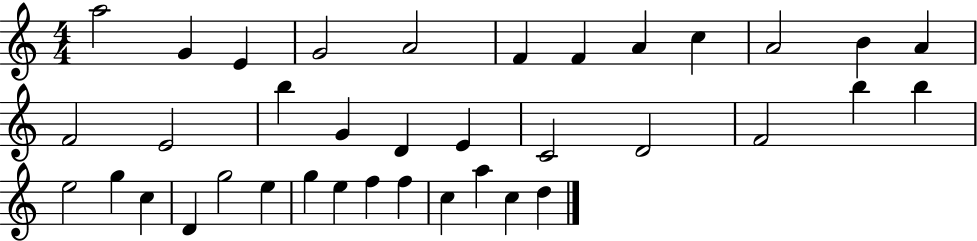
X:1
T:
M:4/4
L:1/8
K:C
a4 G2 E2 | G4 A4 | F2 F2 A2 c2 | A4 B2 A2 |
F4 E4 | b2 G2 D2 E2 | C4 D4 | F4 b2 b2 |
e4 g2 c2 | D2 g4 e2 | g2 e2 f2 f2 | c2 a2 c2 d2 |]